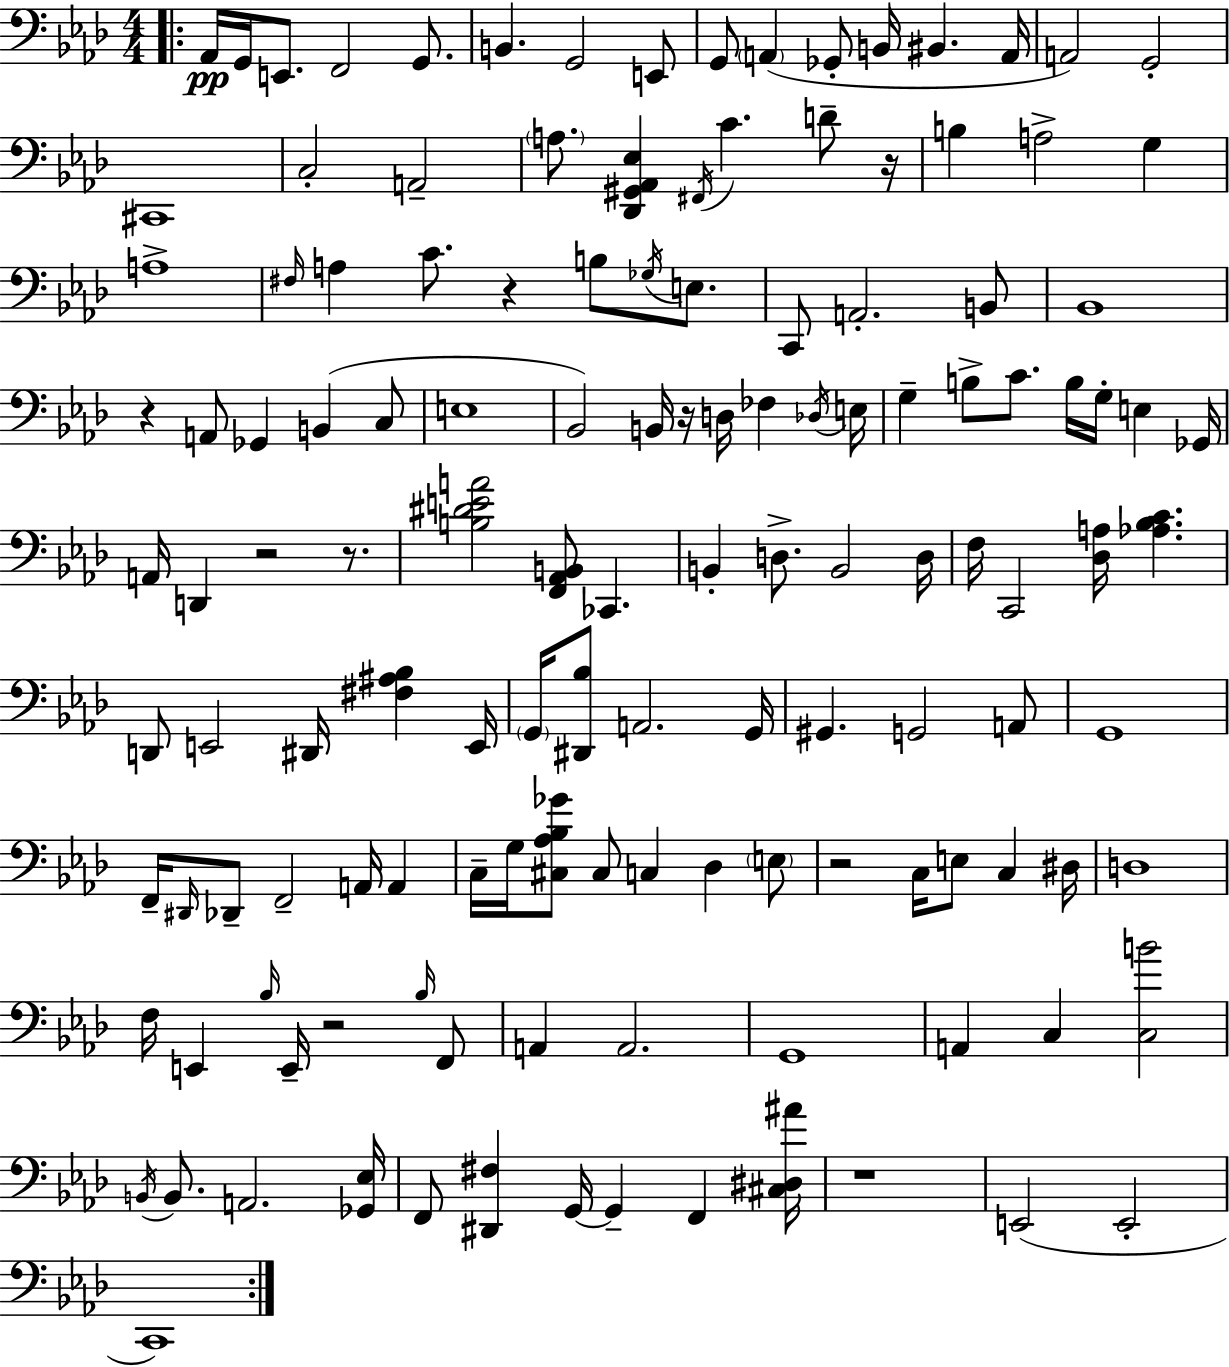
Ab2/s G2/s E2/e. F2/h G2/e. B2/q. G2/h E2/e G2/e A2/q Gb2/e B2/s B#2/q. A2/s A2/h G2/h C#2/w C3/h A2/h A3/e. [Db2,G#2,Ab2,Eb3]/q {F#2/s} C4/q. D4/e R/s B3/q A3/h G3/q A3/w {F#3/s} A3/q C4/e. R/q B3/e {Gb3/s} E3/e. C2/e A2/h. B2/e Bb2/w R/q A2/e Gb2/q B2/q C3/e E3/w Bb2/h B2/s R/s D3/s Fb3/q {Db3/s} E3/s G3/q B3/e C4/e. B3/s G3/s E3/q Gb2/s A2/s D2/q R/h R/e. [B3,D#4,E4,A4]/h [F2,Ab2,B2]/e Cb2/q. B2/q D3/e. B2/h D3/s F3/s C2/h [Db3,A3]/s [Ab3,Bb3,C4]/q. D2/e E2/h D#2/s [F#3,A#3,Bb3]/q E2/s G2/s [D#2,Bb3]/e A2/h. G2/s G#2/q. G2/h A2/e G2/w F2/s {D#2/s} Db2/e F2/h A2/s A2/q C3/s G3/s [C#3,Ab3,Bb3,Gb4]/e C#3/e C3/q Db3/q E3/e R/h C3/s E3/e C3/q D#3/s D3/w F3/s E2/q {Bb3/s} E2/s R/h {Bb3/s} F2/e A2/q A2/h. G2/w A2/q C3/q [C3,B4]/h {B2/s} B2/e. A2/h. [Gb2,Eb3]/s F2/e [D#2,F#3]/q G2/s G2/q F2/q [C#3,D#3,A#4]/s R/w E2/h E2/h C2/w